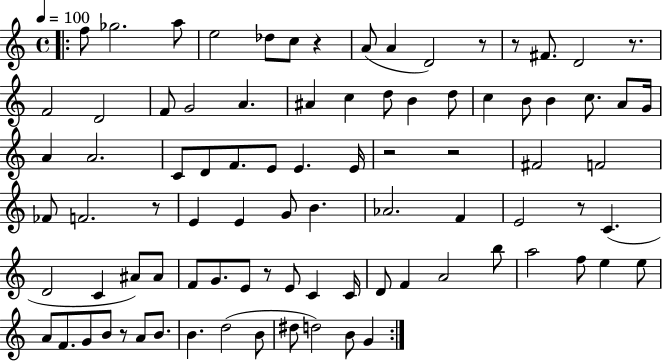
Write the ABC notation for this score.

X:1
T:
M:C
L:1/8
Q:1/4=100
K:C
|: f _g6 a | e4 _d c z2 | (A A2 D4) z | z ^F3/2 D4 z3/2 |
F4 D4 | F G4 A3 | ^A2 c2 d B2 d | c2 B B2 c3/2 A G/2 |
A2 A6 | C D F3/2 E E3 E/2 | z4 z4 | ^F4 =F4 |
_F =F6 z | E2 E2 G B3 | _A6 F2 | E4 z (C3 |
D4 C2 ^A) ^A | F G3/2 E z E C2 C/2 | D F2 A4 b | a4 f e2 e |
A F3/2 G B z A B3/2 | B3 (d4 B | ^d =d4) B G2 :|